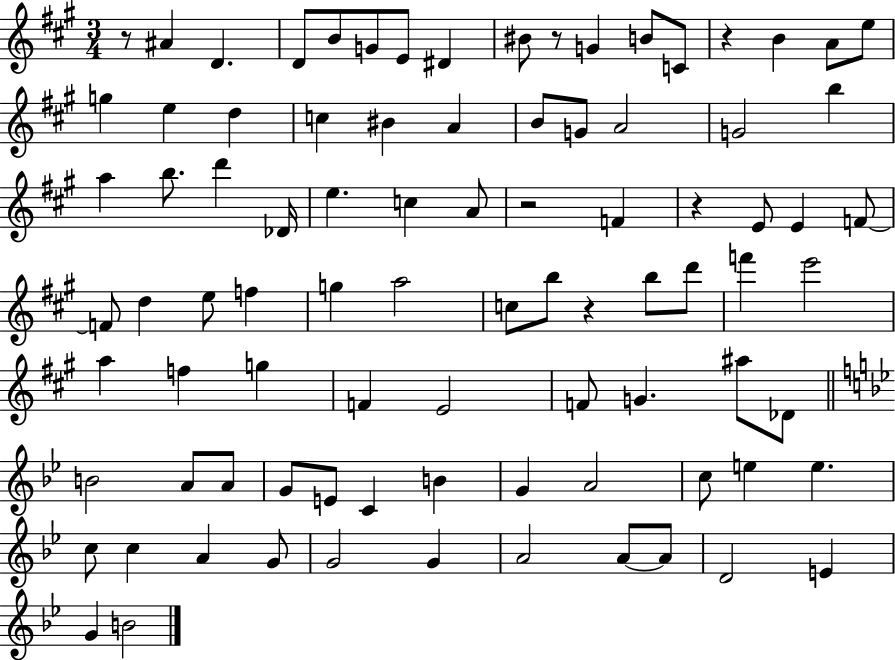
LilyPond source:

{
  \clef treble
  \numericTimeSignature
  \time 3/4
  \key a \major
  r8 ais'4 d'4. | d'8 b'8 g'8 e'8 dis'4 | bis'8 r8 g'4 b'8 c'8 | r4 b'4 a'8 e''8 | \break g''4 e''4 d''4 | c''4 bis'4 a'4 | b'8 g'8 a'2 | g'2 b''4 | \break a''4 b''8. d'''4 des'16 | e''4. c''4 a'8 | r2 f'4 | r4 e'8 e'4 f'8~ | \break f'8 d''4 e''8 f''4 | g''4 a''2 | c''8 b''8 r4 b''8 d'''8 | f'''4 e'''2 | \break a''4 f''4 g''4 | f'4 e'2 | f'8 g'4. ais''8 des'8 | \bar "||" \break \key bes \major b'2 a'8 a'8 | g'8 e'8 c'4 b'4 | g'4 a'2 | c''8 e''4 e''4. | \break c''8 c''4 a'4 g'8 | g'2 g'4 | a'2 a'8~ a'8 | d'2 e'4 | \break g'4 b'2 | \bar "|."
}